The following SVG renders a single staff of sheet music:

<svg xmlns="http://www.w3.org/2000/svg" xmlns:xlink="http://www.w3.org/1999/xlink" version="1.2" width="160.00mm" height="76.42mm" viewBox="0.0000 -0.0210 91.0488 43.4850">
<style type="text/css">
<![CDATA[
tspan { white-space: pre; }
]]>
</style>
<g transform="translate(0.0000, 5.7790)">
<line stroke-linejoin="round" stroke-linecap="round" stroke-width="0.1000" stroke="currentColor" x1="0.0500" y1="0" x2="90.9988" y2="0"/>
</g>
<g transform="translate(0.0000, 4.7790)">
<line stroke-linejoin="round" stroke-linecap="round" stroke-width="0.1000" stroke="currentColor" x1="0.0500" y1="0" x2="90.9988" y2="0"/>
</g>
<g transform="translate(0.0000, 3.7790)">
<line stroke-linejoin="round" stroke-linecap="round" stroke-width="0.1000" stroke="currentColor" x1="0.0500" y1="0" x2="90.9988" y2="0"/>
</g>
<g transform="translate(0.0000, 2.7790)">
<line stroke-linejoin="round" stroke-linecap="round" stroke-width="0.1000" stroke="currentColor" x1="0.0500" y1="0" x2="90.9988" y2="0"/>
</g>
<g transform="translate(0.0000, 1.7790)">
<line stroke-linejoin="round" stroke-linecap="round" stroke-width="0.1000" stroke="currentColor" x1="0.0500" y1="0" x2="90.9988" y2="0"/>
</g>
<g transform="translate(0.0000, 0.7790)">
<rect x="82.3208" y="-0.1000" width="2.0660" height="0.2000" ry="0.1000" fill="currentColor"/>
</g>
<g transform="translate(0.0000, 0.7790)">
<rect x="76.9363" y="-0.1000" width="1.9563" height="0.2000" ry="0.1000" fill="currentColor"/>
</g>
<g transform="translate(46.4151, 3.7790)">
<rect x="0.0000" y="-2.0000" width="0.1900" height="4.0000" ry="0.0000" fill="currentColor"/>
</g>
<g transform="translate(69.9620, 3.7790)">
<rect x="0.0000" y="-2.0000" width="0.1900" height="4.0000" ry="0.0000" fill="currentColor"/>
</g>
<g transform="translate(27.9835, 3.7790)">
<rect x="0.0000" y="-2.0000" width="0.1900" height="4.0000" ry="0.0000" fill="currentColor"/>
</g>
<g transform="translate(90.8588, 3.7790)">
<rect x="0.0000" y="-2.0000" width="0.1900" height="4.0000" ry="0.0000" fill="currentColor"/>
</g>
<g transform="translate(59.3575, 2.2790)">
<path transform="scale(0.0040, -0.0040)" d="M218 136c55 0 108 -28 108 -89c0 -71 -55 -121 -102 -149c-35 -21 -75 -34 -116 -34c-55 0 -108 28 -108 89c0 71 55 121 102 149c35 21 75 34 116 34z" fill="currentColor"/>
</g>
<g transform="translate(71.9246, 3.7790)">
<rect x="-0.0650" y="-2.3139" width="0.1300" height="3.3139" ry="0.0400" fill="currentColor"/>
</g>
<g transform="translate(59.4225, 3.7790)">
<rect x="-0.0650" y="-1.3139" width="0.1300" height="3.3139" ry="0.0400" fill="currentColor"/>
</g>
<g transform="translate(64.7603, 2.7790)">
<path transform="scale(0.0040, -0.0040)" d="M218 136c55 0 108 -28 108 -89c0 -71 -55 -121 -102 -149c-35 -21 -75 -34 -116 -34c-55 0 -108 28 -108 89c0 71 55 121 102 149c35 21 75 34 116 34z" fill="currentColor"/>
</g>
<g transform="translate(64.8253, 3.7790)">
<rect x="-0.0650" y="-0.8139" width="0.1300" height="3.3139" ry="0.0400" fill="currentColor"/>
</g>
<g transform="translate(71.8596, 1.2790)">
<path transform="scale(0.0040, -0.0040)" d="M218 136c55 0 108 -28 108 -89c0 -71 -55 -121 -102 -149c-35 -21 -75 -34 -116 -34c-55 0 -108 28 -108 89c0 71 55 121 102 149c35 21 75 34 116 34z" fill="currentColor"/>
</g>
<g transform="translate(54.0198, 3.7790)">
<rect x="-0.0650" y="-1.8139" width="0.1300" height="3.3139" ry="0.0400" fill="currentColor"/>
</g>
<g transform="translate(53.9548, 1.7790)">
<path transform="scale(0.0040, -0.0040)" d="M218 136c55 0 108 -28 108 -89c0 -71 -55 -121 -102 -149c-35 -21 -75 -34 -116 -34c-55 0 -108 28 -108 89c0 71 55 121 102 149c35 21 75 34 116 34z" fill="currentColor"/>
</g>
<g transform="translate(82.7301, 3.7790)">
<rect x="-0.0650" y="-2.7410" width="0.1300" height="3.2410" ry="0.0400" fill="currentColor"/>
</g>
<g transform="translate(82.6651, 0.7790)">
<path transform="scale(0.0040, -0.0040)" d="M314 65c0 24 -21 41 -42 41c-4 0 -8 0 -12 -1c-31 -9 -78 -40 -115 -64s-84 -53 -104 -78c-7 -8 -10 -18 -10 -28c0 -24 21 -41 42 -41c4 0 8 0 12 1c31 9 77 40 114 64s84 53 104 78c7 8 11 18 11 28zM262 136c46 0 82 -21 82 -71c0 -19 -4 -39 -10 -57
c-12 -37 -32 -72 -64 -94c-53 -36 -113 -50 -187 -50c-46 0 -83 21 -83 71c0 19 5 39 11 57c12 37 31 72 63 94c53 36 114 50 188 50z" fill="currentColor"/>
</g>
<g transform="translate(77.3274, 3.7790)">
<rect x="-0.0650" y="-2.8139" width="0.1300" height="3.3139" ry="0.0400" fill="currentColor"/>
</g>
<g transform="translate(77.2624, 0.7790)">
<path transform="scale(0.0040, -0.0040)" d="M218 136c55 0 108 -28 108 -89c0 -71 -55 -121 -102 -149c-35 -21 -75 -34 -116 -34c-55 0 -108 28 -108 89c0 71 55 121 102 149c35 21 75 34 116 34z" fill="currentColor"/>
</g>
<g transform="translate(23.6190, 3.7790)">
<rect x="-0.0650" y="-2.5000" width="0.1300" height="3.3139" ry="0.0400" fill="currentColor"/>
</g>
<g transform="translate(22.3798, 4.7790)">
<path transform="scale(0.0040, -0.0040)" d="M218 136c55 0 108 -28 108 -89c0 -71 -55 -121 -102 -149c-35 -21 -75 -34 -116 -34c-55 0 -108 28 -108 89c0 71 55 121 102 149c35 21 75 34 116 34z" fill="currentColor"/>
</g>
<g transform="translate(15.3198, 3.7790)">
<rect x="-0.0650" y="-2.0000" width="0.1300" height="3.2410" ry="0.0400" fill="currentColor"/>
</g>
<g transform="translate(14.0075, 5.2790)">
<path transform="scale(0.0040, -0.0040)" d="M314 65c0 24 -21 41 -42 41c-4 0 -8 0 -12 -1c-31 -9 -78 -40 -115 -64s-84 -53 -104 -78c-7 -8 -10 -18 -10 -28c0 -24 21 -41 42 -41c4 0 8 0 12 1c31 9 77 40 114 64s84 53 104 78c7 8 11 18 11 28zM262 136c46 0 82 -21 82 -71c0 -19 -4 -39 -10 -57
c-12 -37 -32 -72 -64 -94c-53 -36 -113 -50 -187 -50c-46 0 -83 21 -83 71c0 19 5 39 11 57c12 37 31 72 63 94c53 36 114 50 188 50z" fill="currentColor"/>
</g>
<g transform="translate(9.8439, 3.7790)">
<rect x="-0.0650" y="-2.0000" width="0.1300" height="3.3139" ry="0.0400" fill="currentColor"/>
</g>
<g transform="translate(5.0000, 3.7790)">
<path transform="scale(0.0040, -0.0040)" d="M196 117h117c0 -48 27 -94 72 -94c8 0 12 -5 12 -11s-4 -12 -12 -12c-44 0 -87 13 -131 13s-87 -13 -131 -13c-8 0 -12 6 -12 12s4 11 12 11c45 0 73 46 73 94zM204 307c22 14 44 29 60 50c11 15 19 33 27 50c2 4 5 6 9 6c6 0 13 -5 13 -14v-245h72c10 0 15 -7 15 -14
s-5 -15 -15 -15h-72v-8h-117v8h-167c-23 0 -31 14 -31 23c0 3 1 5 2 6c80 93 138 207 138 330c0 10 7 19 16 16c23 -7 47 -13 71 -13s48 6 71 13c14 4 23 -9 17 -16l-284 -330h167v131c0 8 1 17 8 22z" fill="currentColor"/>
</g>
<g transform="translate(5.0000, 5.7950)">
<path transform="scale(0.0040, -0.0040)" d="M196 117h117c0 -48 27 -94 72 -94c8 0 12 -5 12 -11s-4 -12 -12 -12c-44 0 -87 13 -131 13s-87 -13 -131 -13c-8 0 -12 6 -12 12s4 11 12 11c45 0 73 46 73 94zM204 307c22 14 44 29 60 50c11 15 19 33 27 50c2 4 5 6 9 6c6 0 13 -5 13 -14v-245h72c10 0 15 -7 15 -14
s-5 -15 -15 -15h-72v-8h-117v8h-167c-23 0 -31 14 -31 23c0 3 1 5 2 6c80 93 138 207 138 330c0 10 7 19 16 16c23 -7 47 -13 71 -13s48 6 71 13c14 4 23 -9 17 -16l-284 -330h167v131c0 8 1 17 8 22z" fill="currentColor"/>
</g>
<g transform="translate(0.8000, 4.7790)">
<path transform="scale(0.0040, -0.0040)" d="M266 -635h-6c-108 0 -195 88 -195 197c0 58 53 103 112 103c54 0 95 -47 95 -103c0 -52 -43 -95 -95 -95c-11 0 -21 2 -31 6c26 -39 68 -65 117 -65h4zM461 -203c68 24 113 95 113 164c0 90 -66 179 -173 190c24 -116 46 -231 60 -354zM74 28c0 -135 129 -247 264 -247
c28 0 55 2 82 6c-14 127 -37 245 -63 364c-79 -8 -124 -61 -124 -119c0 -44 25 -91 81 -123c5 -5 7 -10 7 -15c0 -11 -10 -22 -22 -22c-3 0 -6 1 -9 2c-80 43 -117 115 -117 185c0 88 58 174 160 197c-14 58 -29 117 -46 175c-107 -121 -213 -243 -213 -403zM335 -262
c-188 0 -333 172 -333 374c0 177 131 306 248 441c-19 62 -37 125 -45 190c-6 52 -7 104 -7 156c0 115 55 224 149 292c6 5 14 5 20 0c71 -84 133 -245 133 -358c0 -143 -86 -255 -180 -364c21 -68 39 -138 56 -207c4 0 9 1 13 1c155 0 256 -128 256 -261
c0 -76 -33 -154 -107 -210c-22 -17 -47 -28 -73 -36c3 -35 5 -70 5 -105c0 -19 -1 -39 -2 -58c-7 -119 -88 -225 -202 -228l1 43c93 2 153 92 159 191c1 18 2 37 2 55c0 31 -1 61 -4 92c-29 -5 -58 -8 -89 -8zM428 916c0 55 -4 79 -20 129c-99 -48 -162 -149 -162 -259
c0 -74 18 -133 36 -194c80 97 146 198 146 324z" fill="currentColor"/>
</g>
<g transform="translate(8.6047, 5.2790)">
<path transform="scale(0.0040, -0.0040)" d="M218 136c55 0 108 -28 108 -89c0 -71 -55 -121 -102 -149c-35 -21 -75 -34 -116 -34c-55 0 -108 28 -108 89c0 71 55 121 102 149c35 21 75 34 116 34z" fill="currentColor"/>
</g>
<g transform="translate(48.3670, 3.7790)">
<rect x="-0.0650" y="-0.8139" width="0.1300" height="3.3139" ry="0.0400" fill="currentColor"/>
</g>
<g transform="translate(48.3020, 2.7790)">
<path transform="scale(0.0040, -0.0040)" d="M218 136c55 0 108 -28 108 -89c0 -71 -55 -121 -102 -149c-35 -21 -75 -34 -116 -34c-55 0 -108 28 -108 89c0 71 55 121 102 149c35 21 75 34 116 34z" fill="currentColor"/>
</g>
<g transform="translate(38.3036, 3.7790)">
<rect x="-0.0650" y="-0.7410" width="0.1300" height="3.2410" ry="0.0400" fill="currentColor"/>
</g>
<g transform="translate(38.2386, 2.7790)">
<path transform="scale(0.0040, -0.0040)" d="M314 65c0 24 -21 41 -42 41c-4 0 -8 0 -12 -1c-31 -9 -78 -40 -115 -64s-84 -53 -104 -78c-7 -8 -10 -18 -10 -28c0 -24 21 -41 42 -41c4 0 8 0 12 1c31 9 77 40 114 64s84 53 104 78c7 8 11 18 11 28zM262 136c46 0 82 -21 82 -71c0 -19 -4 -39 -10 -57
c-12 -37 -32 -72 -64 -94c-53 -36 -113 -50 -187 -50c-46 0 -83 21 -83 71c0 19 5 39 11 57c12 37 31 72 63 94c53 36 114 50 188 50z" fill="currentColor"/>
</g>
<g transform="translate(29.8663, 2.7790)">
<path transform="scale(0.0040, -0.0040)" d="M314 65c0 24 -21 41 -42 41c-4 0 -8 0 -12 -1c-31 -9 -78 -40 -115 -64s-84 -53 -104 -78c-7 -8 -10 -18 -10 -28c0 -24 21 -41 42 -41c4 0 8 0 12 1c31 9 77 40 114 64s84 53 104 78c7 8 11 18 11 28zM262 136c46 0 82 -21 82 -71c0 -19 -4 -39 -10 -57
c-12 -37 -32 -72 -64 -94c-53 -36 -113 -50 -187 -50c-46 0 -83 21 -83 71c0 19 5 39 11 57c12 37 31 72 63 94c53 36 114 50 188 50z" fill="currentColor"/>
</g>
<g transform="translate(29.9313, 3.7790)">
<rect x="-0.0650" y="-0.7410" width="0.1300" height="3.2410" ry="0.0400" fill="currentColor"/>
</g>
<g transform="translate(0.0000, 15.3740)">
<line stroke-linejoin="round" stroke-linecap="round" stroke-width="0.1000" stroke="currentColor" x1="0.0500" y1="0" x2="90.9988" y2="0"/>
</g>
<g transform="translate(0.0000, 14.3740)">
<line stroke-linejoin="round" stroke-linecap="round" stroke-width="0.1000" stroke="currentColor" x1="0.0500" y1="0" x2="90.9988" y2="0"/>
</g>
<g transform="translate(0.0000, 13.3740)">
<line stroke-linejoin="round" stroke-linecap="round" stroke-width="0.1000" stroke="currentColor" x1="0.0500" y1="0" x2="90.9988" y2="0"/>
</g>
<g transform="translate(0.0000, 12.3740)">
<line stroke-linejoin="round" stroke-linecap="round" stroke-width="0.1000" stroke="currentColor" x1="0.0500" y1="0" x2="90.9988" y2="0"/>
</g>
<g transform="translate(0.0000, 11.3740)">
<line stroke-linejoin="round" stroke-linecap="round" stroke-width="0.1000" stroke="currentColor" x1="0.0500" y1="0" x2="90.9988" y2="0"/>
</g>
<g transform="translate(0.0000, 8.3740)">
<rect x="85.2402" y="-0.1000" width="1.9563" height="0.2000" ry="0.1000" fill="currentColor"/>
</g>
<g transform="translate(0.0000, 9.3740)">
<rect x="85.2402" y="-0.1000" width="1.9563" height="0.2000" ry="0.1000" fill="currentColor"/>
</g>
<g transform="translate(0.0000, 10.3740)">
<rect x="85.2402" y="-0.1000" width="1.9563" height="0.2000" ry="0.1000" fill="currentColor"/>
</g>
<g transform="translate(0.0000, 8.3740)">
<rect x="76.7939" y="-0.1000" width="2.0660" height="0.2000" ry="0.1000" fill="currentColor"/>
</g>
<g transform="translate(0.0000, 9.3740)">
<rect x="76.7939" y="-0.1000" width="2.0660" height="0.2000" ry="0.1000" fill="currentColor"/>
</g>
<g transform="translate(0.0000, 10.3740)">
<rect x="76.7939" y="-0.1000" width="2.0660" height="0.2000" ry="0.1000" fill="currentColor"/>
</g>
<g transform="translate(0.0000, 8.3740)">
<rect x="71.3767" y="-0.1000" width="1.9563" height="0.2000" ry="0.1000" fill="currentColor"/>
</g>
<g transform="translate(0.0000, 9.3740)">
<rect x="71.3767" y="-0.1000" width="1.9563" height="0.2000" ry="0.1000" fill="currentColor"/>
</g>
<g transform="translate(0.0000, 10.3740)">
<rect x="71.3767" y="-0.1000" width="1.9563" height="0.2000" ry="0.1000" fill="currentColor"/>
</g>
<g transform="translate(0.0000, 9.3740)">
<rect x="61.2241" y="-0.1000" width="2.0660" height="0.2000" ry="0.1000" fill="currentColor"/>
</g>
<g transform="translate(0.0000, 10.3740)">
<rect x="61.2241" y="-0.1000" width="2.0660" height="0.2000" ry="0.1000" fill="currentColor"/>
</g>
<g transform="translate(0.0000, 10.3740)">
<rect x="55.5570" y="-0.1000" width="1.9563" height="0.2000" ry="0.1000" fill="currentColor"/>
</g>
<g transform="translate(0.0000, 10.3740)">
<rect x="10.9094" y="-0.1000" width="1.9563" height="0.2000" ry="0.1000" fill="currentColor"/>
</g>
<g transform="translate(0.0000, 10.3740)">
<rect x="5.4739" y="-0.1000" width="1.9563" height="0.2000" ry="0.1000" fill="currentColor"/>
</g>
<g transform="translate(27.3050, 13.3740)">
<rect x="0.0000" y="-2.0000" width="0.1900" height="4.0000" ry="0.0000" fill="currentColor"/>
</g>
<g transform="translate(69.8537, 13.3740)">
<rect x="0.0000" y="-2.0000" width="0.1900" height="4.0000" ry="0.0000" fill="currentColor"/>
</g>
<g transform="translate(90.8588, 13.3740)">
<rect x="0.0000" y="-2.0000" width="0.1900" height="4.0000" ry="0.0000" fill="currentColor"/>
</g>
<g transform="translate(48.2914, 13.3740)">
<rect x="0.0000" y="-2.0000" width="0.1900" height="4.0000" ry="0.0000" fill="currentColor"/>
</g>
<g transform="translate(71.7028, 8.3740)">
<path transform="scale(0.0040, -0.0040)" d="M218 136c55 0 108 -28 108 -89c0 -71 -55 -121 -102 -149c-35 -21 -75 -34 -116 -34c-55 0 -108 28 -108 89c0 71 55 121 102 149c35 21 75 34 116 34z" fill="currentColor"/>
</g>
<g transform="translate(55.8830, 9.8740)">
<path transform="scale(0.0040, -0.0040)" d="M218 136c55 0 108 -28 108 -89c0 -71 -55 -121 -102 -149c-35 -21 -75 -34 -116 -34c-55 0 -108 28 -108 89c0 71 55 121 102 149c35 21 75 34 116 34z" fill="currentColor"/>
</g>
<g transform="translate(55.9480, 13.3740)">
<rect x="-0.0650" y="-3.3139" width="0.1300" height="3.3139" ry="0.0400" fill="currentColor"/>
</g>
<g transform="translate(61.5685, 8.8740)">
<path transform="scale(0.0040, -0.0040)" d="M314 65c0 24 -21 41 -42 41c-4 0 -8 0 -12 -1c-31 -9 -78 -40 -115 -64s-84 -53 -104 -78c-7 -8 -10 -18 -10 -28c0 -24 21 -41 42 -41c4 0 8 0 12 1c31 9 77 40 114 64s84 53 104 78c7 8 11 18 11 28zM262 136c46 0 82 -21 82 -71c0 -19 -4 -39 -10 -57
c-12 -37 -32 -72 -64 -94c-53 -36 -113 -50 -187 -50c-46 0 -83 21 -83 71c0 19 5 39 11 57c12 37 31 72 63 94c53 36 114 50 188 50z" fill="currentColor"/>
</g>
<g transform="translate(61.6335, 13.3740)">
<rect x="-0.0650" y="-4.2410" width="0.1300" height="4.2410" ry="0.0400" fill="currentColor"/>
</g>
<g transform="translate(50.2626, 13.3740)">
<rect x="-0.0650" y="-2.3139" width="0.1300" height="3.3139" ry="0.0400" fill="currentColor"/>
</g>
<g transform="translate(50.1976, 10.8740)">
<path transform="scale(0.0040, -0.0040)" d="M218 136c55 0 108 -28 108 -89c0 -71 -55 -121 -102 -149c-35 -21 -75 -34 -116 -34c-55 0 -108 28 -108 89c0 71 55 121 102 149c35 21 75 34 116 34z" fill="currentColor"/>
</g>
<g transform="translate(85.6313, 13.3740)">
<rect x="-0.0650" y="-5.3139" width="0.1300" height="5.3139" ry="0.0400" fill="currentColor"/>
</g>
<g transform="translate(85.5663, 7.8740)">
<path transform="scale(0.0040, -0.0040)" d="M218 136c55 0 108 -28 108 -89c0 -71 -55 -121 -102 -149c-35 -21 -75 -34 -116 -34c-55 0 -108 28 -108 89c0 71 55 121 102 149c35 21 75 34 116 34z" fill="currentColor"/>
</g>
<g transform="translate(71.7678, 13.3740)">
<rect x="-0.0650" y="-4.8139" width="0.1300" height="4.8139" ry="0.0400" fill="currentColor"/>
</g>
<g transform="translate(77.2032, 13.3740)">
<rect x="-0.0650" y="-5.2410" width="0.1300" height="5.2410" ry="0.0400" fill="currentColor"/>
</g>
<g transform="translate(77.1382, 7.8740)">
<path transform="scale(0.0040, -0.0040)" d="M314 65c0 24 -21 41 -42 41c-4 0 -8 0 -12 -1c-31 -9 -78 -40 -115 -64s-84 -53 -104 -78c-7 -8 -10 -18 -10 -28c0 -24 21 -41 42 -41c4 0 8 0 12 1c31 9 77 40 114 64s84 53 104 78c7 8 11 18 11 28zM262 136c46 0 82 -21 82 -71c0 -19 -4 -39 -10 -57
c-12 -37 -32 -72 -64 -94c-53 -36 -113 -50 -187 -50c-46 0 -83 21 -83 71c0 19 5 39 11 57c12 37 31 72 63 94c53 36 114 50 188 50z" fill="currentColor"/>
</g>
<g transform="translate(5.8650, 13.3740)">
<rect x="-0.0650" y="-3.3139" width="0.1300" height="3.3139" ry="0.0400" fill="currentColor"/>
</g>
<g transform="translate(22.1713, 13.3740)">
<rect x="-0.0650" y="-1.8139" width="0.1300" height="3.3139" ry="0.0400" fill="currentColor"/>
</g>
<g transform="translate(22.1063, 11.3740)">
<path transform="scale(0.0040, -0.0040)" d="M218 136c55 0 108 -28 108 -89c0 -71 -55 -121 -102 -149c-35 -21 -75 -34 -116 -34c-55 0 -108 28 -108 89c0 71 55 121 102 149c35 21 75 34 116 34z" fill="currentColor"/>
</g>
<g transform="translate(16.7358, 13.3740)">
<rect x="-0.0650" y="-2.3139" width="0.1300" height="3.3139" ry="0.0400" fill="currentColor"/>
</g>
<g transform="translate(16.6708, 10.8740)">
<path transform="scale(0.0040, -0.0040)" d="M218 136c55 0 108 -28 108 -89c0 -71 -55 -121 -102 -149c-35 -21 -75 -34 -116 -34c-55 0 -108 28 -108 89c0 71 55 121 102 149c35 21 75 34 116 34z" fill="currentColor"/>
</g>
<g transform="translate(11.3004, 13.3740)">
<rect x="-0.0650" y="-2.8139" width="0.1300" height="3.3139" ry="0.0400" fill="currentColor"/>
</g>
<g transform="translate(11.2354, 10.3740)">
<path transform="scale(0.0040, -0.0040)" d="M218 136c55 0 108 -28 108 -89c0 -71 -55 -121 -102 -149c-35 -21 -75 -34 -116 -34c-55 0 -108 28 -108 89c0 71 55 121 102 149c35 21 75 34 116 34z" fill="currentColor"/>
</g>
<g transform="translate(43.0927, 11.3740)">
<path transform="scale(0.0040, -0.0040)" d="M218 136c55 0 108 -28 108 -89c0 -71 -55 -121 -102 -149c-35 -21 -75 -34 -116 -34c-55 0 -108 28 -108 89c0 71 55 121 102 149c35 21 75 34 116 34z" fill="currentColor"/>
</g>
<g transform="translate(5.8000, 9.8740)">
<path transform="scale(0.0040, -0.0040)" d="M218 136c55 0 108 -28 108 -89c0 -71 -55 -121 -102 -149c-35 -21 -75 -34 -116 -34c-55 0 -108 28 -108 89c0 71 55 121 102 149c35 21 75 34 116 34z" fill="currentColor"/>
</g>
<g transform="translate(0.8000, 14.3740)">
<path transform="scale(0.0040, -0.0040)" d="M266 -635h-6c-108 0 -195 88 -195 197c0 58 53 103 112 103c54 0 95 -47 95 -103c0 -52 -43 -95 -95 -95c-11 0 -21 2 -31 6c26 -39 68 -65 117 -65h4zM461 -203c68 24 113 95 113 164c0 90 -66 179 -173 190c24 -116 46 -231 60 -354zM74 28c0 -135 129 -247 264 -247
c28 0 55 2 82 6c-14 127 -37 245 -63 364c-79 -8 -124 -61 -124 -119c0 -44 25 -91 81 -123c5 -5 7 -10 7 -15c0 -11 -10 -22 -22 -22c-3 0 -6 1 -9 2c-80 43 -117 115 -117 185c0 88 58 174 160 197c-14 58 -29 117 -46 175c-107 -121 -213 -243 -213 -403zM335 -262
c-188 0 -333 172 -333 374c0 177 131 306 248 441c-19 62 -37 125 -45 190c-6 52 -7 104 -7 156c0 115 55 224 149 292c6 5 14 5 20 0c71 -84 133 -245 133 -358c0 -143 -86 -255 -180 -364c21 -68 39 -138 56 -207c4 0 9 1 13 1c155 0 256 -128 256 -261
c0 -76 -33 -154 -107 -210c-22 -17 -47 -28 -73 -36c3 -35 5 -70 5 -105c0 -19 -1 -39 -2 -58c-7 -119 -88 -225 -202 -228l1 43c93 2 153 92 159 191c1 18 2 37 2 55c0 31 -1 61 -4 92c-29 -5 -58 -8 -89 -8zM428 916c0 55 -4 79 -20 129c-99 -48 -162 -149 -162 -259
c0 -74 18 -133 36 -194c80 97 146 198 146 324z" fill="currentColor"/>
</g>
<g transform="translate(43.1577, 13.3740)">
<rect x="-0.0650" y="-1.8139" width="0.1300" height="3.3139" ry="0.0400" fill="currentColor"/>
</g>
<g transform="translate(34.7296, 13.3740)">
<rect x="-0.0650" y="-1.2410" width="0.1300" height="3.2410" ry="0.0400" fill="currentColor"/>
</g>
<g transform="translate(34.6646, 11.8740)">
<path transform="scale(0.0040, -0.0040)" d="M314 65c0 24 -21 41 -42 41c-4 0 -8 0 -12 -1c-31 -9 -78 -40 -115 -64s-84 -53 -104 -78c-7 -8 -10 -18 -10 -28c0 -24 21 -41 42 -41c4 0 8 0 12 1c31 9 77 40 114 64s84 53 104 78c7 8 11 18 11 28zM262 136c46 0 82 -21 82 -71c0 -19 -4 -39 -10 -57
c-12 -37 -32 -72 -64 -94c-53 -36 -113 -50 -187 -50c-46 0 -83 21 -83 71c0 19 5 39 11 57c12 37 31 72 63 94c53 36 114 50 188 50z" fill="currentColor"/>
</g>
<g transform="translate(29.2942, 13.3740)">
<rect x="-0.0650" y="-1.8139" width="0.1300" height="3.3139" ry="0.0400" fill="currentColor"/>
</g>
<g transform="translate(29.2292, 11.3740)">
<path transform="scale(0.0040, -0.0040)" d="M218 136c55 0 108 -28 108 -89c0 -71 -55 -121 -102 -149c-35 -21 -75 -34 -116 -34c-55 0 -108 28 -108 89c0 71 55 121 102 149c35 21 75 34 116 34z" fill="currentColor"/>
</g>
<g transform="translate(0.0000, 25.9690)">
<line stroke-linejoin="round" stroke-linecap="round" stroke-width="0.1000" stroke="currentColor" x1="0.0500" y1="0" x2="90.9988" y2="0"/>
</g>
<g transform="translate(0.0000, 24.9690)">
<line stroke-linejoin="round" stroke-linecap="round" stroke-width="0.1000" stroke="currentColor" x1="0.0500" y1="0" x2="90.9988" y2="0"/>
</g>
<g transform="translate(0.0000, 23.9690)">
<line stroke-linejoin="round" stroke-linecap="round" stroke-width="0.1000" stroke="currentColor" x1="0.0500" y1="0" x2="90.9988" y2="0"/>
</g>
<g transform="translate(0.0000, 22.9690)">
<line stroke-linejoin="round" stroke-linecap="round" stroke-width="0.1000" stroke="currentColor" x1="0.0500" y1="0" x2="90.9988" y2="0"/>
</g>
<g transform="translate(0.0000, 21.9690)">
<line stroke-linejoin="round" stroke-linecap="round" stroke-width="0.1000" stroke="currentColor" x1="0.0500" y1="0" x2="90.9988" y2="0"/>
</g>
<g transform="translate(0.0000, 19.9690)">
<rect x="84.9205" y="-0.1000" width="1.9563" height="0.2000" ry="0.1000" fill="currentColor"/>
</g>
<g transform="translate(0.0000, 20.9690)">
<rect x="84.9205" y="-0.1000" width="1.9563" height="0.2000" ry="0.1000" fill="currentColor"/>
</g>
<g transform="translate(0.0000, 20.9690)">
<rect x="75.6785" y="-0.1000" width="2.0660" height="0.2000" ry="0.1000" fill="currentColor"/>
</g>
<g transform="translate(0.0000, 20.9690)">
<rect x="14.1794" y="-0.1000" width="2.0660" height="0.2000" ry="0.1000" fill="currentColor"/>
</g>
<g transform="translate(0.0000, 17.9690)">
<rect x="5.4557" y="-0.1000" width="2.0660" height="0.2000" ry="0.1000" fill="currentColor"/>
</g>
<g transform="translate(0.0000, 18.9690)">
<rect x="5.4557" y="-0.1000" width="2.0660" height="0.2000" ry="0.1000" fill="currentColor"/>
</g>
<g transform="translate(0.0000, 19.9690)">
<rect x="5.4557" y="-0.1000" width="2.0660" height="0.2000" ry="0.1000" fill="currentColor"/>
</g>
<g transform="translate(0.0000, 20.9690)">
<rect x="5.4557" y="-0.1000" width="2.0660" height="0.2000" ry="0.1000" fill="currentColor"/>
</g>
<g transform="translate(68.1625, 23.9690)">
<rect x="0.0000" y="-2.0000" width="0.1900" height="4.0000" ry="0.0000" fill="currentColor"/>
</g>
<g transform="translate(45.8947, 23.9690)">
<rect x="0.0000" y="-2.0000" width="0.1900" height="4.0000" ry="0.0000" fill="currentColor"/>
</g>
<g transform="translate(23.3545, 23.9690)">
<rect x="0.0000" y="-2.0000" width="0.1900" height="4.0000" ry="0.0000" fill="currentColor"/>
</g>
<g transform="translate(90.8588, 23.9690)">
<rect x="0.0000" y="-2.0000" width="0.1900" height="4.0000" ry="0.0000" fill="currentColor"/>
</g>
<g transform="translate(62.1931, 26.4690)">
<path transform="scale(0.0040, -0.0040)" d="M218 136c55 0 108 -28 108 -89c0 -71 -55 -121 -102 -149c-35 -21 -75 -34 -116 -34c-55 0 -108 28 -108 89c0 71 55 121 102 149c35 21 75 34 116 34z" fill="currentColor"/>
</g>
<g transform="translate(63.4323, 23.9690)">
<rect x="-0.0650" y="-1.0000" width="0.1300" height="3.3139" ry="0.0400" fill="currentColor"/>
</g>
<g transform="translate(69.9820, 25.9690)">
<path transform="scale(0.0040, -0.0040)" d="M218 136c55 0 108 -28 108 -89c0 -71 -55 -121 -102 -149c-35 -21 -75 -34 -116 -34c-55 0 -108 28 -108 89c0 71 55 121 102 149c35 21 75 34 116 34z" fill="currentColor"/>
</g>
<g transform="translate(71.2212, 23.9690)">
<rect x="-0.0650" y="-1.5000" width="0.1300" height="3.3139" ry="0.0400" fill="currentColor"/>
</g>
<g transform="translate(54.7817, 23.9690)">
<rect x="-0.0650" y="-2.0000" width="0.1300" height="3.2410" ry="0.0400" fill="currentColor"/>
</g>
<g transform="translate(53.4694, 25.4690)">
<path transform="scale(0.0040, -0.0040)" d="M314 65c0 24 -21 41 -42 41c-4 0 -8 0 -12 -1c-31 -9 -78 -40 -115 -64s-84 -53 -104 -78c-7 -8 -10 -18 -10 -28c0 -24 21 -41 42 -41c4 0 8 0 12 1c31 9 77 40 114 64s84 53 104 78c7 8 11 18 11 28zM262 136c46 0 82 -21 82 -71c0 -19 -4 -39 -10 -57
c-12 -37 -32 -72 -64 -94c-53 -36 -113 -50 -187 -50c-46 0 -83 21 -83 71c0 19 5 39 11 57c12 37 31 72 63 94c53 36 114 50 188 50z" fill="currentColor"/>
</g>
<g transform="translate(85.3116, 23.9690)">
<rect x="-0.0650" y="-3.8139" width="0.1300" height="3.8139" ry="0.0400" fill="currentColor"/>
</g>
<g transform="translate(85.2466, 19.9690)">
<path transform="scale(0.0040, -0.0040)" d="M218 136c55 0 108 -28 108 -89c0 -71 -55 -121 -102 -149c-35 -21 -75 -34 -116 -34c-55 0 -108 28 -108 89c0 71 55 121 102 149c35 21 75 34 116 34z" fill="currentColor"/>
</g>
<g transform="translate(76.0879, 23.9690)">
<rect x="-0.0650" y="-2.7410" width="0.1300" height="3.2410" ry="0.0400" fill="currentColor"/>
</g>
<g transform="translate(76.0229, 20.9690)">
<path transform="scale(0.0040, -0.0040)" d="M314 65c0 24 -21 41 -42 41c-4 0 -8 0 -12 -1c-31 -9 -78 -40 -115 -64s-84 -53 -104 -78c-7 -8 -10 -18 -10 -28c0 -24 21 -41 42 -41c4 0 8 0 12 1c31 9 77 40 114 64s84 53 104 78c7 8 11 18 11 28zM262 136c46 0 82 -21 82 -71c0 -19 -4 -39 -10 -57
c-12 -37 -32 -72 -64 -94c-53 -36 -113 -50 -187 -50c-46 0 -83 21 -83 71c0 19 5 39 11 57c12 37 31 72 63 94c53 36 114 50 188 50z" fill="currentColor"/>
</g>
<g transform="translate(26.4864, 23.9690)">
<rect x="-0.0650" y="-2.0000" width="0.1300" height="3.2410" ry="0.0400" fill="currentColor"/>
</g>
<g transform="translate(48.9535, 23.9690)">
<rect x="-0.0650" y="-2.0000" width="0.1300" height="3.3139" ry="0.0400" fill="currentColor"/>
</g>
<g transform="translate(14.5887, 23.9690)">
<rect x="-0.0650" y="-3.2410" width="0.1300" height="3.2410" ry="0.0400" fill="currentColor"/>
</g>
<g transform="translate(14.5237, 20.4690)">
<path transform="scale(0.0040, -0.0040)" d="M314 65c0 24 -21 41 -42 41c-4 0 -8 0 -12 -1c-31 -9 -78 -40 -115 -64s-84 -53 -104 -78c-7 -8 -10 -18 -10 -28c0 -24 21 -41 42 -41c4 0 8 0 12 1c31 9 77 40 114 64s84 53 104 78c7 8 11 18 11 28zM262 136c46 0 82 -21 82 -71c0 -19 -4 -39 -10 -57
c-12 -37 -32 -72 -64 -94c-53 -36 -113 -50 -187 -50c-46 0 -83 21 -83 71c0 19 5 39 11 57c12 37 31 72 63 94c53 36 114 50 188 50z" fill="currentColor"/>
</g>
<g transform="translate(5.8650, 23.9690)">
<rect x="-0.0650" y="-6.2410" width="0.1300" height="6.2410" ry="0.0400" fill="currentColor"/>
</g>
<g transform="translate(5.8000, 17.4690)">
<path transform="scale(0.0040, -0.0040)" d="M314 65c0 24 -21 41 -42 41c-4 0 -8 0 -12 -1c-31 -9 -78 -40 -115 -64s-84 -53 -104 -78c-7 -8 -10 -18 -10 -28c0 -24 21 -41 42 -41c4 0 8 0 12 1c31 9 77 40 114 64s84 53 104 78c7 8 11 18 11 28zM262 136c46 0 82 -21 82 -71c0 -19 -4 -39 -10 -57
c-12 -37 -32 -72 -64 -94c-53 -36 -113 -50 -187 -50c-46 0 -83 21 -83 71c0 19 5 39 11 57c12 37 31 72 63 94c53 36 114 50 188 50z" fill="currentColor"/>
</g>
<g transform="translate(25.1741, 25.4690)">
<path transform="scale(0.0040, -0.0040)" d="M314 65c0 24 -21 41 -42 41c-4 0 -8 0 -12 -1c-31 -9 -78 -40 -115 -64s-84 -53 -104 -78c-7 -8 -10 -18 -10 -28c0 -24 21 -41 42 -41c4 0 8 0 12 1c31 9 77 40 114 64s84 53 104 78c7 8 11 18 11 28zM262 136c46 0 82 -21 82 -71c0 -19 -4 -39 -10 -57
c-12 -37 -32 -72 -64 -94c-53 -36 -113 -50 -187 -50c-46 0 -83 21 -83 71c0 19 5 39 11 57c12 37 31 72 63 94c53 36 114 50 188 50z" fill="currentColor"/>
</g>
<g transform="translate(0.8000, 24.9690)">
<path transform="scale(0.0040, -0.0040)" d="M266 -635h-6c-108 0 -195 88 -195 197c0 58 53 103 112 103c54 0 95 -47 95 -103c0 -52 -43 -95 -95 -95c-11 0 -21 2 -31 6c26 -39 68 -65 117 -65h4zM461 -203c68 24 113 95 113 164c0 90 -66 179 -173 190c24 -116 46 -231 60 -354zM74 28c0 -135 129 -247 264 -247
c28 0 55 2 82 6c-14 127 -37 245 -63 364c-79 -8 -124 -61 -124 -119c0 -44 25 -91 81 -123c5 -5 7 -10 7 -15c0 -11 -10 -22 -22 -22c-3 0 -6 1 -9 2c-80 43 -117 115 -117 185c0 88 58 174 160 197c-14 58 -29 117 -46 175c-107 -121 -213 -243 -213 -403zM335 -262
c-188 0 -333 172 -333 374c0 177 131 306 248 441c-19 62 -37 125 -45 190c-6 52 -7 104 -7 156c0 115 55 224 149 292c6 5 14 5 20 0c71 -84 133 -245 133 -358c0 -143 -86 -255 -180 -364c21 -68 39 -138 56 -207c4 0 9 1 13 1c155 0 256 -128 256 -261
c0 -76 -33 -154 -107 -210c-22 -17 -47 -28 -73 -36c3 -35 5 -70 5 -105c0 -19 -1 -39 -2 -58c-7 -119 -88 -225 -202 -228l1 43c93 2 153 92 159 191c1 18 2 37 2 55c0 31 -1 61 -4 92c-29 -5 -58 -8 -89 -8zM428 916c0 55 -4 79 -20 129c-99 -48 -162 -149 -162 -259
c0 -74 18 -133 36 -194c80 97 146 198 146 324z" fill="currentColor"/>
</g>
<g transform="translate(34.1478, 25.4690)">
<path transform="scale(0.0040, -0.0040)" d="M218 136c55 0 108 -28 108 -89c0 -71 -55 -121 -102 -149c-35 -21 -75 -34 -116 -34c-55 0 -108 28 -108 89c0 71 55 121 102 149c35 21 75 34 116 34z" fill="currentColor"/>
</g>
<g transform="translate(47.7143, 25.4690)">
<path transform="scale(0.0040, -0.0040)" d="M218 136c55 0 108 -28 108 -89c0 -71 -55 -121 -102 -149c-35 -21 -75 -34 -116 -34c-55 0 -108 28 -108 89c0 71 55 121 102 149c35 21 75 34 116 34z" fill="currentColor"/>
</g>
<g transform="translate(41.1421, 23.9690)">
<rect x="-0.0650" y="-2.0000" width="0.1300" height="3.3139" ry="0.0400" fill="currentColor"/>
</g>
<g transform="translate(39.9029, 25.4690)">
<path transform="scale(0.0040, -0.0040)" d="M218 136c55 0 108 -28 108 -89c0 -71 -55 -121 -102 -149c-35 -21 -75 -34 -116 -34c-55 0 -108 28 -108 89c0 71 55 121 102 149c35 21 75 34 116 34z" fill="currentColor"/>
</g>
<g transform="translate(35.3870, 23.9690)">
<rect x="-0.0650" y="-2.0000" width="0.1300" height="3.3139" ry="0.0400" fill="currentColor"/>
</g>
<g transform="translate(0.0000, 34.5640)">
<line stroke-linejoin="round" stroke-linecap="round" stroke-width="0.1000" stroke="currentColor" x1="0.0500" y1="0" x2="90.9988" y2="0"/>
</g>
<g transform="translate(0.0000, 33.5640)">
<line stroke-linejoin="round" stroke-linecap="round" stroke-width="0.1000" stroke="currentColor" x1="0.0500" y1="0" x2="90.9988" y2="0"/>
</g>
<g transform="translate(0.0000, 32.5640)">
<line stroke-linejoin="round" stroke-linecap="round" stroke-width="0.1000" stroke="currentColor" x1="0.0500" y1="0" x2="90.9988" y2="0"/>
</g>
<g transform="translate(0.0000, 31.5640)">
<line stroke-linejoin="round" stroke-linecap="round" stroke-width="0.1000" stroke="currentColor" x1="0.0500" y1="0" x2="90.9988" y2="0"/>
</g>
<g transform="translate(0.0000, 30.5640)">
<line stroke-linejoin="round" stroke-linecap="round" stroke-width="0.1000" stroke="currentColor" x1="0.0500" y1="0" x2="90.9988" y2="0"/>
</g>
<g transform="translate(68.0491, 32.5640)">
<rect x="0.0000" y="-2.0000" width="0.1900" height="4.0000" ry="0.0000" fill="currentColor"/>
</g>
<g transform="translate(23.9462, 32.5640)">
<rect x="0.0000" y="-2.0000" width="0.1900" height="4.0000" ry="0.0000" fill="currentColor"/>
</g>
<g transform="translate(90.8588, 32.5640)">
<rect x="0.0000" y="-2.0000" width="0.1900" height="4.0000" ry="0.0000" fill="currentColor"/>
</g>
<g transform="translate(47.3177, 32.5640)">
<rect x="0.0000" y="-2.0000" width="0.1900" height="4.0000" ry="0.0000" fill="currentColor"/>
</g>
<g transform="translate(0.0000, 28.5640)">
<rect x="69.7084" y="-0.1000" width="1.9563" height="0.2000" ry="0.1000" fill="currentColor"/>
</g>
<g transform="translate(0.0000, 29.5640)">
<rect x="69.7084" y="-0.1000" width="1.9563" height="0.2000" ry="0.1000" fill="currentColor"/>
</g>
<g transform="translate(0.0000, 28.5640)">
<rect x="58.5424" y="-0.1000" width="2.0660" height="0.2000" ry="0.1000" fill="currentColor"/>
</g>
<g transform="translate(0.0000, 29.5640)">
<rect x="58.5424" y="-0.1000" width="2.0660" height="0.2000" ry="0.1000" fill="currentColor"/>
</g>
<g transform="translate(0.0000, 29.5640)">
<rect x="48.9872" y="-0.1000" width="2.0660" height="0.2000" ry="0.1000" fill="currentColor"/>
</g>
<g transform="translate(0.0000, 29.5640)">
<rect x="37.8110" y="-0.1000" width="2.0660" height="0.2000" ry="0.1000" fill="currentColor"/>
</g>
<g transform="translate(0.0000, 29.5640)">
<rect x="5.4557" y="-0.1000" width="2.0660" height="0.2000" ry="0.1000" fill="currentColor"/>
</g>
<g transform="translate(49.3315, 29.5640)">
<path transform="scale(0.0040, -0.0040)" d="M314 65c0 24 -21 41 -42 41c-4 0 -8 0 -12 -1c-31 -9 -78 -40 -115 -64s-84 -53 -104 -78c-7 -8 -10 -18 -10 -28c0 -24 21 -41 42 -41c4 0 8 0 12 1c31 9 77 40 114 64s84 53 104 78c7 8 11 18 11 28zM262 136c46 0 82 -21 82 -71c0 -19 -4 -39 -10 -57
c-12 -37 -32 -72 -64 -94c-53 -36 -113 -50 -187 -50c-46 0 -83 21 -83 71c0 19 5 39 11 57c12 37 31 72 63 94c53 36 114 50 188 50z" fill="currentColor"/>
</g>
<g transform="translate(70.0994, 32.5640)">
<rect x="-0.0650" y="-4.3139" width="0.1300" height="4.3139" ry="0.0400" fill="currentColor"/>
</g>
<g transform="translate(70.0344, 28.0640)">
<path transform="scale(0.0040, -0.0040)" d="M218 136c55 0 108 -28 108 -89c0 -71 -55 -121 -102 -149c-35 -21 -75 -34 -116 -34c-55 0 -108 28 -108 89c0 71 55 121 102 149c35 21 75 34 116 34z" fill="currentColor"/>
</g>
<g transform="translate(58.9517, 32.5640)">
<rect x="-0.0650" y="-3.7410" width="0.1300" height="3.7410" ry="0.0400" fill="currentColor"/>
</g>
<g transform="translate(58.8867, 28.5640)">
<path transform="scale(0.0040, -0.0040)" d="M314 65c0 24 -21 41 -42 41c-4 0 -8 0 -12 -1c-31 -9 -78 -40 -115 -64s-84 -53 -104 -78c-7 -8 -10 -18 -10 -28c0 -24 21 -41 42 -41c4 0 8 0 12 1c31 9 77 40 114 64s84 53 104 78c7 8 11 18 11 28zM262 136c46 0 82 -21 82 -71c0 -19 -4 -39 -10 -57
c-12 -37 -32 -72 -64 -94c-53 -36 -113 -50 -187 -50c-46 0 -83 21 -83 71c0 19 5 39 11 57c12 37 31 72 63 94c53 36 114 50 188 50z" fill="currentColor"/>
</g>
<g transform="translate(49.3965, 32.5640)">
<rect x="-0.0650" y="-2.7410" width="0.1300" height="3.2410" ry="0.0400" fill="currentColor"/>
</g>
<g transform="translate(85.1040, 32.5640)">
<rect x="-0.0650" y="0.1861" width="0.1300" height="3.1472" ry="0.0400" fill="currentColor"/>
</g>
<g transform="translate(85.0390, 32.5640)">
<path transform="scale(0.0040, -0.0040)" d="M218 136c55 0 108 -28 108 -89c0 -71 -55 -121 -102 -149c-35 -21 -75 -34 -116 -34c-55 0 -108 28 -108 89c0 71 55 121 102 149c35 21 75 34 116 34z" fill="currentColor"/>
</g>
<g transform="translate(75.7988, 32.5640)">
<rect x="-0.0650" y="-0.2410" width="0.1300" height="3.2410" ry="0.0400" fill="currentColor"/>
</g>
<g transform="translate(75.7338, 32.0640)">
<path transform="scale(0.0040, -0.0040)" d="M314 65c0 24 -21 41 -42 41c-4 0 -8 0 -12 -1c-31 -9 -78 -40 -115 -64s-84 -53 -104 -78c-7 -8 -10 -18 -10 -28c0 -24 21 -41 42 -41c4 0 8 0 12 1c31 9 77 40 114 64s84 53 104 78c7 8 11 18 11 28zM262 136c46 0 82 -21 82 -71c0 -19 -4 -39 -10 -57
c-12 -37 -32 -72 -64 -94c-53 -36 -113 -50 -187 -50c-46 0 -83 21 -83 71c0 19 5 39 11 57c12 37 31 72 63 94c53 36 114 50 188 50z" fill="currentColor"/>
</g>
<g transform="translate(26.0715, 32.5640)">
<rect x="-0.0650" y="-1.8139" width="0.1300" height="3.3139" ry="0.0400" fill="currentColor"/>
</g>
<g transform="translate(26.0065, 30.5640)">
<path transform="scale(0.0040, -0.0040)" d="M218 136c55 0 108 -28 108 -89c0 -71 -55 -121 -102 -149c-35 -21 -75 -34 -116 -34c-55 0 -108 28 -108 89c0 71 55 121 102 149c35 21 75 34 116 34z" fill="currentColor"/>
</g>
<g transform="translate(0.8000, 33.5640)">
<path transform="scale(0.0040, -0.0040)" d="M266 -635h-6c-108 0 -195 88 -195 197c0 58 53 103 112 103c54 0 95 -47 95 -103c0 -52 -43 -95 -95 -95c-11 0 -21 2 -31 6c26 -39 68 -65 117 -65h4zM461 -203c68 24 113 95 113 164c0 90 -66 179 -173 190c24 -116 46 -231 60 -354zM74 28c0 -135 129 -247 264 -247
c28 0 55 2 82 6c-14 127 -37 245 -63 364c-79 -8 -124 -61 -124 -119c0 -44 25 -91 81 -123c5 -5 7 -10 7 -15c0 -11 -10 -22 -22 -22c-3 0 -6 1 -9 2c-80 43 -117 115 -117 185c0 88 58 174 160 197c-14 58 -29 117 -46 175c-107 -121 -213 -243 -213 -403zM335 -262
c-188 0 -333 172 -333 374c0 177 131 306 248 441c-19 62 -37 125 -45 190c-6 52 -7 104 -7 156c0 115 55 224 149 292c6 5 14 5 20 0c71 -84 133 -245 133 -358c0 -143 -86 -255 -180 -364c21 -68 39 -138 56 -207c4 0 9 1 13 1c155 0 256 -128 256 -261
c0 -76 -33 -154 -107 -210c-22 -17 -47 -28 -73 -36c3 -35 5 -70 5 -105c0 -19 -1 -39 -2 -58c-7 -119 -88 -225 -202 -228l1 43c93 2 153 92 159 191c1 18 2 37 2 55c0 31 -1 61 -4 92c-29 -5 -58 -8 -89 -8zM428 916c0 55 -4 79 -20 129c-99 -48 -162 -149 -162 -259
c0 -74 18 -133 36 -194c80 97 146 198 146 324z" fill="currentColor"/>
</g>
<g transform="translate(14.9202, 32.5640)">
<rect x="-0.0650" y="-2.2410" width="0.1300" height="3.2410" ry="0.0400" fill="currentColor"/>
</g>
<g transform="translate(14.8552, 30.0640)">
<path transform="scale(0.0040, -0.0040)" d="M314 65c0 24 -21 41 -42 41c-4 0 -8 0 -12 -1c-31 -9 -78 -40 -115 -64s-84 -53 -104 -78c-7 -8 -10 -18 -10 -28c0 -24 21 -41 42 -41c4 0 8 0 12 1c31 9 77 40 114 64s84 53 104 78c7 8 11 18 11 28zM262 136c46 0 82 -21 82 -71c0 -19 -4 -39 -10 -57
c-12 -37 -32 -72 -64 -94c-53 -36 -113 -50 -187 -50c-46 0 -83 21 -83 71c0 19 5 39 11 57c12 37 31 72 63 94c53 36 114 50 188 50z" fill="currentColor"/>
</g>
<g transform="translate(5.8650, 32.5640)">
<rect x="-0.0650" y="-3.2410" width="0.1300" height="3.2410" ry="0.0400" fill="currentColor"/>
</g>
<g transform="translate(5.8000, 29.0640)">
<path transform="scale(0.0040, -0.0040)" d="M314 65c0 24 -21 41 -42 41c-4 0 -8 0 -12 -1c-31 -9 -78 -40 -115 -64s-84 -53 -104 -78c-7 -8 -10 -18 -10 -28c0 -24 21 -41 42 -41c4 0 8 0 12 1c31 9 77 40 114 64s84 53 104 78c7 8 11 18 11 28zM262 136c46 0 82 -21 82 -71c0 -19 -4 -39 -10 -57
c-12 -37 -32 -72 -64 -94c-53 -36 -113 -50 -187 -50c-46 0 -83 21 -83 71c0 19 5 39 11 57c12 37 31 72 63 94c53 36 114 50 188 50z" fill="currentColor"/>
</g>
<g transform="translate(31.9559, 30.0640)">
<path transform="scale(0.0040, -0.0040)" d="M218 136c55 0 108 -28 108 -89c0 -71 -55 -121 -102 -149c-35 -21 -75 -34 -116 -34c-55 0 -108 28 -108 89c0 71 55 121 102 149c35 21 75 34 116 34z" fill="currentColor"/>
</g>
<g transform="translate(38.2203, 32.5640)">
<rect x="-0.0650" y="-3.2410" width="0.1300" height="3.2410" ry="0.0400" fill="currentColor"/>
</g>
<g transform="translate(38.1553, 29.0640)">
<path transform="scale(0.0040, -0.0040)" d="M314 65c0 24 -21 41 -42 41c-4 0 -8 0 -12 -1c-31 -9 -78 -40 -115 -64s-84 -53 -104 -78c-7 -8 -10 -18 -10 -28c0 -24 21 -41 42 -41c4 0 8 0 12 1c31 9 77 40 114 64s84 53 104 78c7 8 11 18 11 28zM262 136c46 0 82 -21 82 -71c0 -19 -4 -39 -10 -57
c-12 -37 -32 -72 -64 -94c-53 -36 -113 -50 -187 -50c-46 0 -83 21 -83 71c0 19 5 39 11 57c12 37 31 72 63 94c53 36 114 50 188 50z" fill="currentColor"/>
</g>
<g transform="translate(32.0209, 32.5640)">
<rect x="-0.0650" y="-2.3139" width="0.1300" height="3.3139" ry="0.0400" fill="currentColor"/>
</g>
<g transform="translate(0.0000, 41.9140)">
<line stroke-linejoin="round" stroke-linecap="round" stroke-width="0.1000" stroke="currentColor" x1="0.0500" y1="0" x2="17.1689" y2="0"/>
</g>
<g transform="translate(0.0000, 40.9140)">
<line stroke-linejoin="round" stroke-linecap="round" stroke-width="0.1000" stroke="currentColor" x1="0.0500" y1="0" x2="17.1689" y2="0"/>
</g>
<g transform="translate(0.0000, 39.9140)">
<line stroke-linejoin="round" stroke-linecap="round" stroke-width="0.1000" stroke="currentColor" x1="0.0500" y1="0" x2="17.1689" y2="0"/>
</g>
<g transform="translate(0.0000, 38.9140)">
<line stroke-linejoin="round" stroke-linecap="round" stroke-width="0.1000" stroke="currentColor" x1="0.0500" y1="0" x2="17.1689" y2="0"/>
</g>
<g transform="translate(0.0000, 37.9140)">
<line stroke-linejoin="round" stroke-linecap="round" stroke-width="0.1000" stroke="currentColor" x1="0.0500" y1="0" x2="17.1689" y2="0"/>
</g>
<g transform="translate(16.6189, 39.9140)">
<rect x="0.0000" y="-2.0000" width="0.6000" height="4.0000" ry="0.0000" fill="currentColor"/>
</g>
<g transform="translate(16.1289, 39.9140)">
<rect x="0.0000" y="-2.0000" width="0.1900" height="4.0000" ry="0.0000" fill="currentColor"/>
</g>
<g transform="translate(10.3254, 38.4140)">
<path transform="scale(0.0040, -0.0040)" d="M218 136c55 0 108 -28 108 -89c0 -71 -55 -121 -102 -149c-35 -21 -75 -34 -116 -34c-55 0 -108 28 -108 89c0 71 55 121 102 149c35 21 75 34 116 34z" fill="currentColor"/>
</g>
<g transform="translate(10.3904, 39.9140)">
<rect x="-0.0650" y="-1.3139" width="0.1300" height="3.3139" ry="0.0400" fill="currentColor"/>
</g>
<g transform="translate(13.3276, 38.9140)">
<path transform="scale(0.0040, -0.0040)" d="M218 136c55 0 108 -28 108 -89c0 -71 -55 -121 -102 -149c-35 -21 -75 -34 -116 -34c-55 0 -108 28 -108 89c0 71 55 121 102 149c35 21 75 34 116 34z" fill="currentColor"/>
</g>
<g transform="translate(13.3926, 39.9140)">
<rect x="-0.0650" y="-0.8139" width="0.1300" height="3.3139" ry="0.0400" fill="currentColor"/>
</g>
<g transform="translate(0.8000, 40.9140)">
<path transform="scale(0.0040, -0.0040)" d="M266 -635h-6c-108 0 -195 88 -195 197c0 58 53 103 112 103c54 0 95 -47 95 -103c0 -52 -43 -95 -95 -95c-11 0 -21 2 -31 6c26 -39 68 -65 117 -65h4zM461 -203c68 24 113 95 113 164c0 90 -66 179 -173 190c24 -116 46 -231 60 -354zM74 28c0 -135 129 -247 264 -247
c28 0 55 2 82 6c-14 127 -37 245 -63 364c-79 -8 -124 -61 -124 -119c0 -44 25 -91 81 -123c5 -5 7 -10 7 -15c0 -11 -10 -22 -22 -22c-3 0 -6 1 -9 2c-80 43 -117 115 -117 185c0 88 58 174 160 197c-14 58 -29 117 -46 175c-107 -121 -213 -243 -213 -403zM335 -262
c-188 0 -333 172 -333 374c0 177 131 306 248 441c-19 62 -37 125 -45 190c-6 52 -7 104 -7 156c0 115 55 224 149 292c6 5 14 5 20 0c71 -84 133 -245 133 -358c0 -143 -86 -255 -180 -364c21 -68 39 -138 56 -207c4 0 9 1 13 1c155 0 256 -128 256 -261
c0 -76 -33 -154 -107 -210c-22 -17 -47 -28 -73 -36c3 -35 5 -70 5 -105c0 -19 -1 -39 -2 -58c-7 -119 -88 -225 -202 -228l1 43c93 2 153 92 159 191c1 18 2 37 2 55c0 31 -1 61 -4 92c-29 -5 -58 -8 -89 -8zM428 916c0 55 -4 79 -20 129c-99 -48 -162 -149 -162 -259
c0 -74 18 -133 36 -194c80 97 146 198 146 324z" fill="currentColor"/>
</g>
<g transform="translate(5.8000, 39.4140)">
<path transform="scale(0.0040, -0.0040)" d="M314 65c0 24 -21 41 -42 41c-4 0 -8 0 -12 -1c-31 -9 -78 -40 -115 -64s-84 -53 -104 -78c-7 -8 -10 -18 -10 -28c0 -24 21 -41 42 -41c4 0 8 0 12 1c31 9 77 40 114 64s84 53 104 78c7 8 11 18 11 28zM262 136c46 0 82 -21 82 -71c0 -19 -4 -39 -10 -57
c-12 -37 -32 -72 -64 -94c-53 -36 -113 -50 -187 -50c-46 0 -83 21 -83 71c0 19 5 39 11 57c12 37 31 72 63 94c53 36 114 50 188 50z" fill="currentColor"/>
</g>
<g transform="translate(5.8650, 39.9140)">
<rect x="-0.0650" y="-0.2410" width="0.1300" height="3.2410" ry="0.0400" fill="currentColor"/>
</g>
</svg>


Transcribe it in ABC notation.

X:1
T:
M:4/4
L:1/8
K:C
F2 F4 G2 | d4 d4 | d2 f2 e2 d2 | g2 a2 a4 |
b2 a2 g2 f2 | f2 e4 f2 | g2 b2 d'4 | e'2 f'4 f'2 |
a'4 b4 | F4 F2 F2 | F2 F4 D2 | E2 a4 c'2 |
b4 g4 | f2 g2 b4 | a4 c'4 | d'2 c4 B2 |
c4 e2 d2 |]